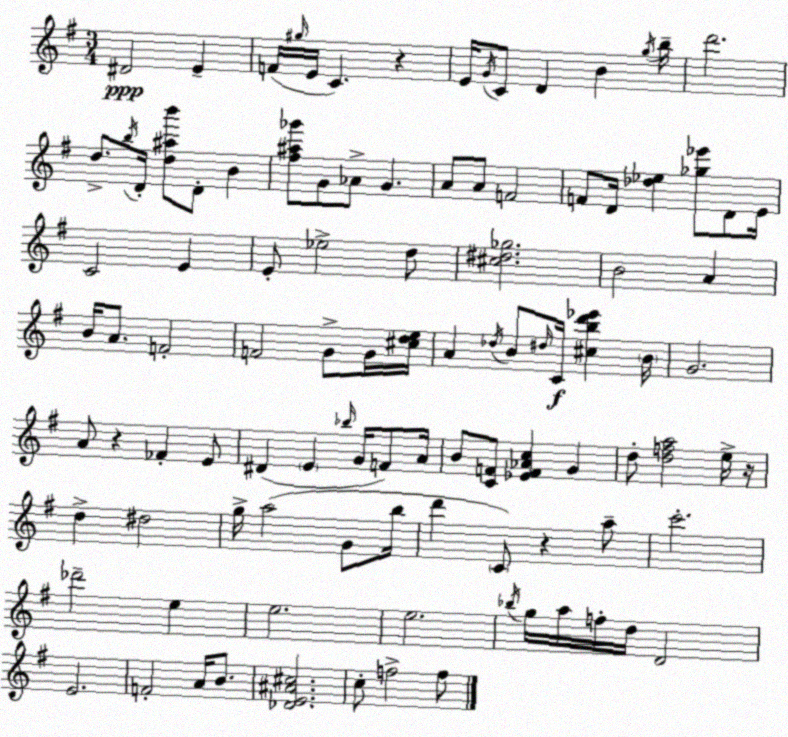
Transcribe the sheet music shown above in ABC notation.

X:1
T:
M:3/4
L:1/8
K:Em
!ppp!^D4 !tenuto!E2 | (=F/2 {^g/2} E/2 C3) z2 | E/2 {/G/2} C D2 B2 {/g/2} !tenuto!b/2 | d'6 |
!accent!d3/2 {/b/2} .D/2 [d^ab'] .D B2 | [f^a_g'] =G !accent!_A =G3 | A A =F4 | =F D/2 [_d_e]2 [_g_e'] =D =E/2 |
C4 E2 | .E !accent!_e4 d | [^c^d_g]6 | B4 A2 |
B/2 A3/2 .=F4 | =F4 !accent!G G/2 [^cde]/2 | A2 {/_d/2} B {^d/2} !f!C/2 [^cb=d'_e']2 B/2 | G6 |
A z2 ._F2 E | (^D2 E2 {_b/2} G/2 =F) A/2 | B [C=F] [_E=F_Ac]2 G2 | .d [d=fa]4 !accent!e/2 z/2 |
!accent!d2 ^d4 | !accent!g/2 (a4 G b/2 | d'2 C) z2 !tenuto!a | .c'6 |
!tenuto!_d'4 e2 | e6 | e6 | {/_b/2} g/2 a/2 .=f/2 d/2 D4 |
E6 | .=F4 A/2 B3/2 | [_DE^A^c]6 | .c !accent!=f4 =f |]